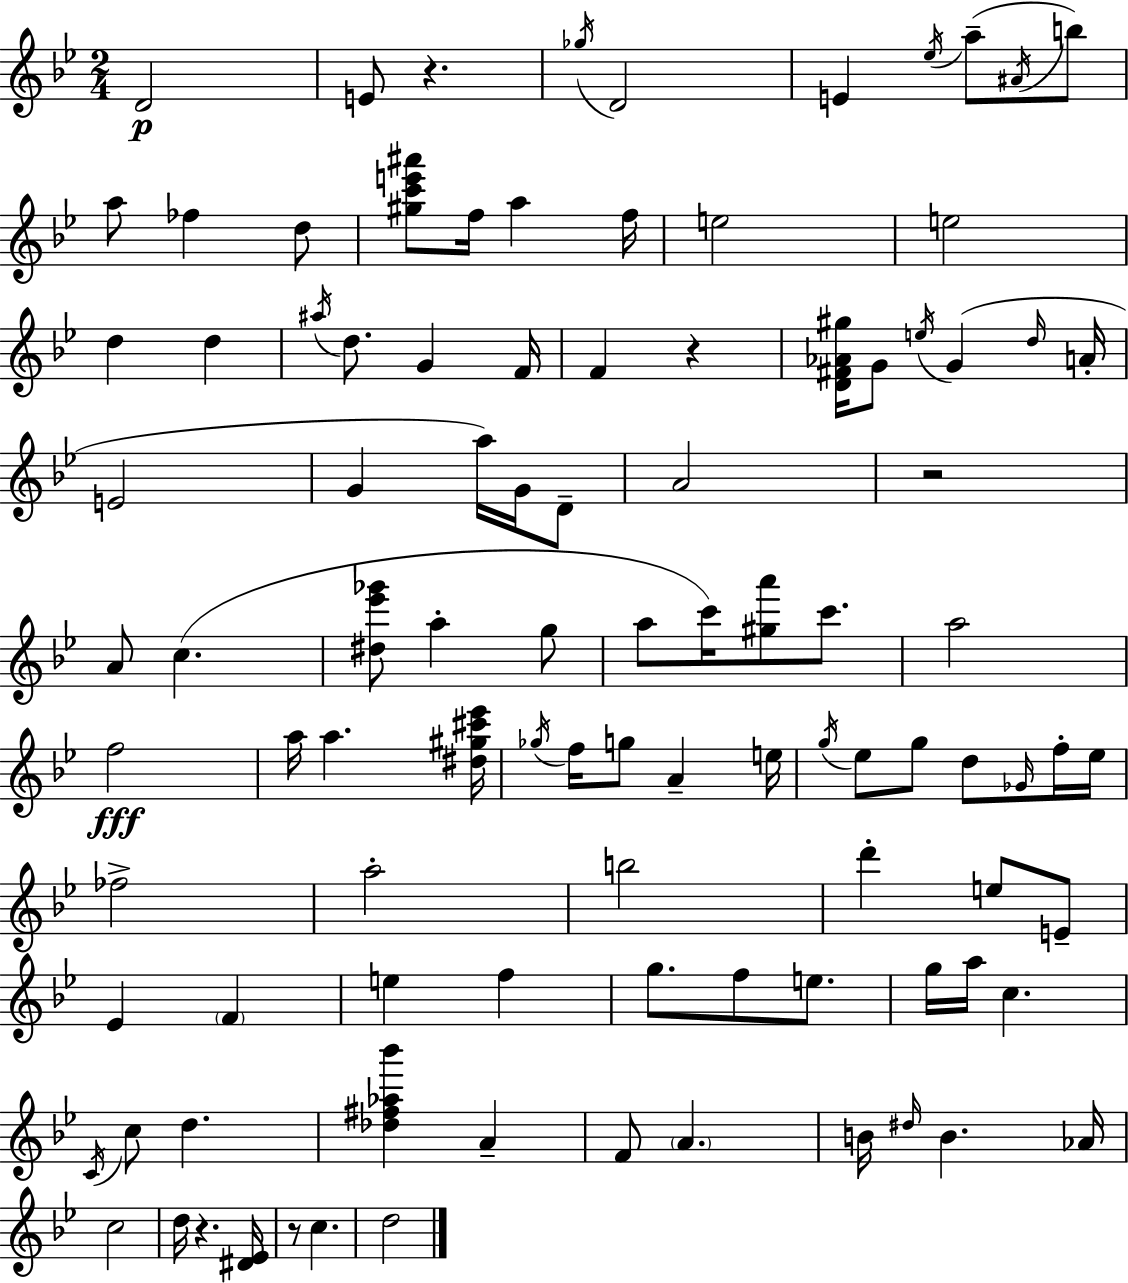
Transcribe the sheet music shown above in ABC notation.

X:1
T:
M:2/4
L:1/8
K:Bb
!p!D4 | =E z3 | {/_g/2} D4 | =E2 {/_e/2} (!tenuto!a {/^A/2} =b) |
a _f2 d | [^gc'=e'^a'] f/2 =a2 f/2 | =e4 | =e4 |
d2 d2 | {/^a/2} d3/2 G2 F/2 | F2 z2 | [D^F_A^g]/2 =G {/=e/2} (=G2 {d/2} .=A/2 |
=E4 | G2 a/2) G/2 !tenuto!D | A4 | z4 |
A (c3 | [^de'_g'] .a2 =g | a c'/2) [^ga'] c'3/2 | a4 |
!fff!f4 | a/2 a3 [^d^g^c'e']/2 | {/_g/2} f/2 =g !tenuto!A2 =e/2 | {/g/2} e g d {_G/2} .f/2 e/2 |
!accent!_f4 | .a4 | =b4 | .d'2 =e !tenuto!=E |
E2 F2 | =e2 f2 | g3/2 f =e3/2 | g/2 a/2 c3 |
{/C/2} c d3 | [_d^f_ab']2 !tenuto!=A2 | F A3 | =B/2 {^d/2} =B3 _A/2 |
c4 | d/2 z3 [^DE]/2 | z c3 | d4 |]